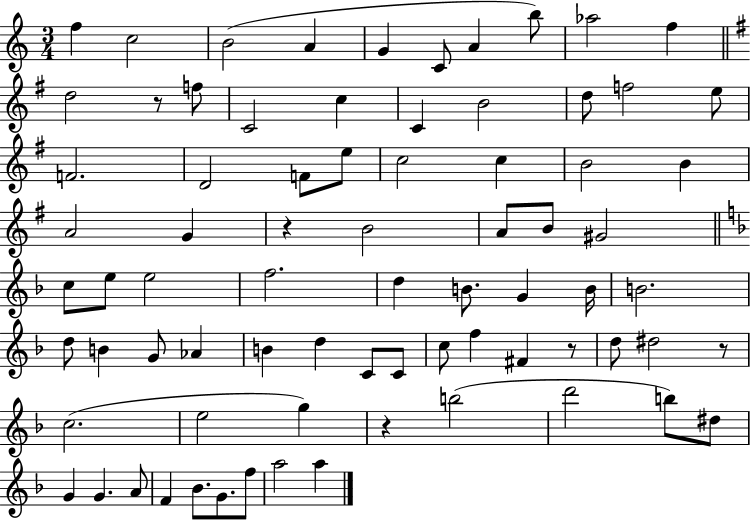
X:1
T:
M:3/4
L:1/8
K:C
f2 c4 | (B4 A2 | G2 C A2 b) | _a4 f2 ||
K:G
d4 z =f | C4 c2 | C2 B4 | d =f4 e |
=F6 | D4 =F e | c4 c2 | B4 B2 |
A4 G2 | z2 B4 | A B ^G4 ||
K:F
c e e4 | f6 | d2 =B3/2 G2 =B/2 | =B6 |
d =B2 G _A2 | =B2 d2 C C | c f2 ^F2 z | d ^d4 z |
(c6 | e4 g2) | z2 (=b4 | d'4 =b) ^d |
G2 G3 A | F2 B3/2 G3/2 f | a4 a2 |]